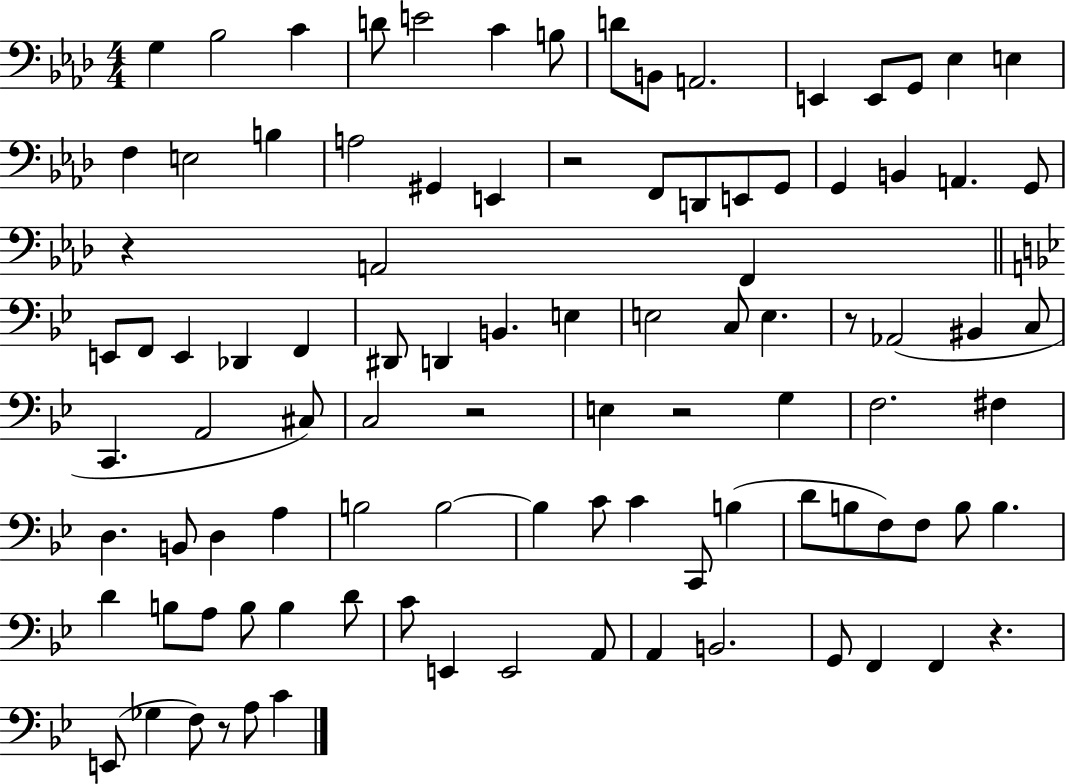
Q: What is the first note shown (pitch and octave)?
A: G3